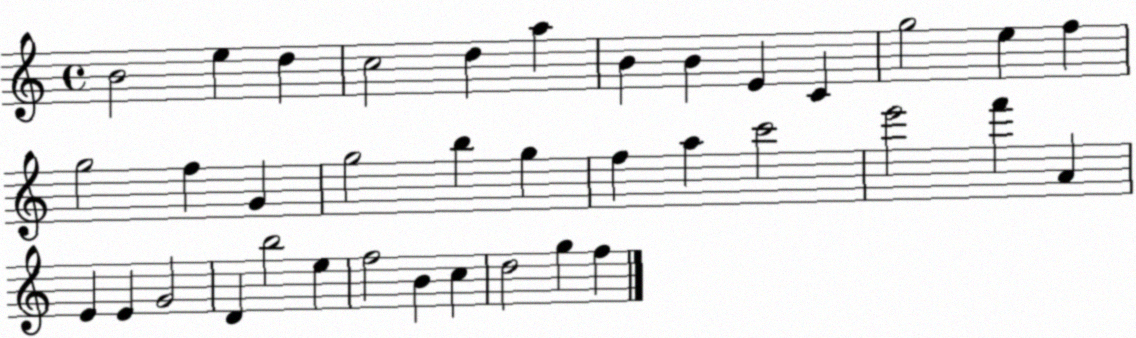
X:1
T:
M:C
L:1/8
K:C
B4 e2 d2 | c4 d2 a2 | B2 B2 E2 C2 | g4 e2 f2 |
g4 f2 G2 | g4 b2 g2 | f2 a2 c'4 | e'4 f'2 A2 |
E2 E2 G4 | D2 b4 e2 | f4 B2 c2 | d4 g2 f2 |]